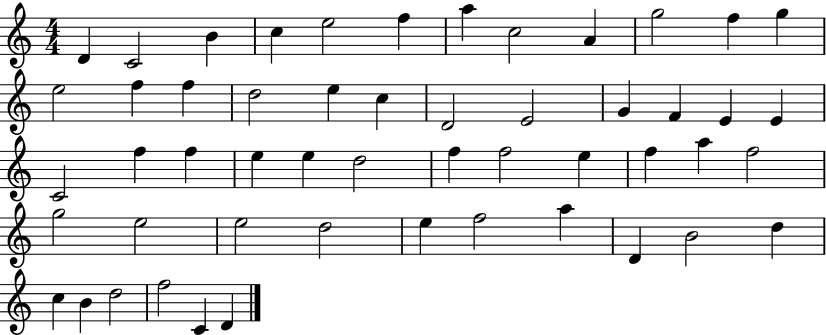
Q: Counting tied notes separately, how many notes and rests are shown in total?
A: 52